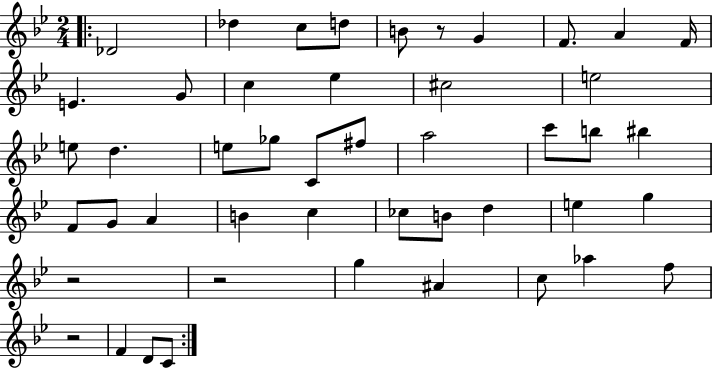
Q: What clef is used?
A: treble